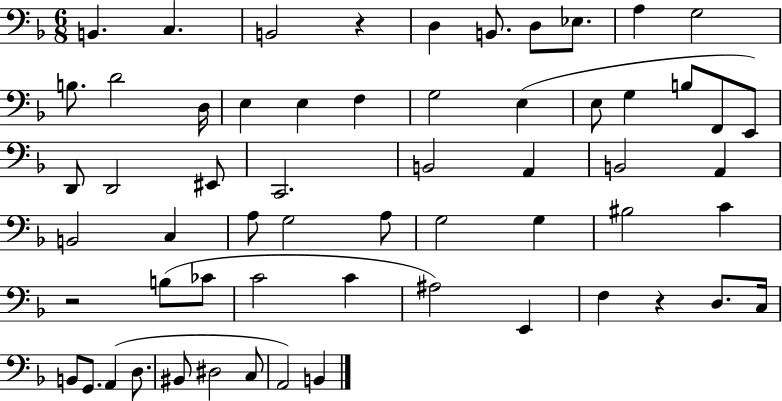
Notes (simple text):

B2/q. C3/q. B2/h R/q D3/q B2/e. D3/e Eb3/e. A3/q G3/h B3/e. D4/h D3/s E3/q E3/q F3/q G3/h E3/q E3/e G3/q B3/e F2/e E2/e D2/e D2/h E#2/e C2/h. B2/h A2/q B2/h A2/q B2/h C3/q A3/e G3/h A3/e G3/h G3/q B#3/h C4/q R/h B3/e Cb4/e C4/h C4/q A#3/h E2/q F3/q R/q D3/e. C3/s B2/e G2/e. A2/q D3/e. B#2/e D#3/h C3/e A2/h B2/q